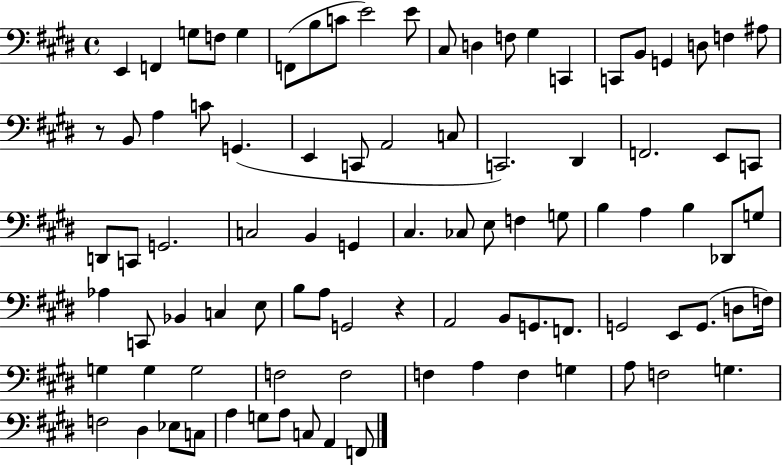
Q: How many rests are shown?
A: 2